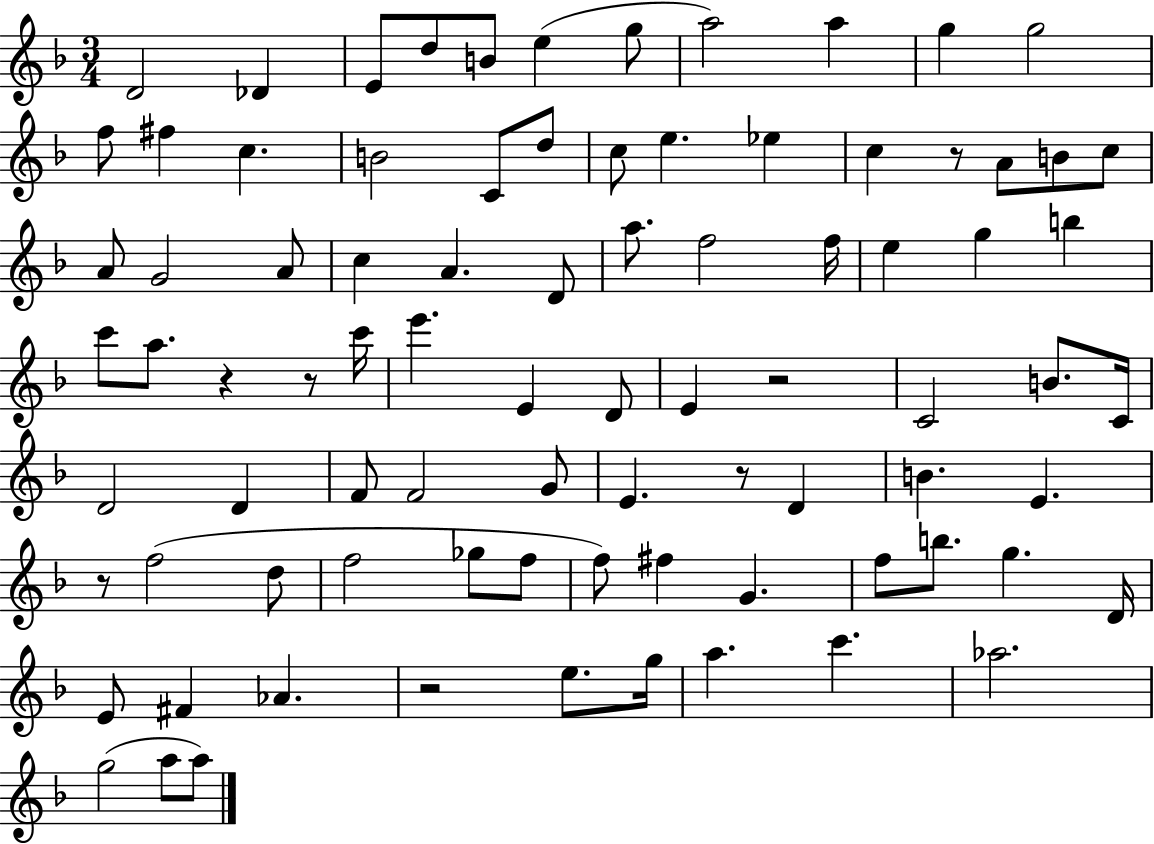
D4/h Db4/q E4/e D5/e B4/e E5/q G5/e A5/h A5/q G5/q G5/h F5/e F#5/q C5/q. B4/h C4/e D5/e C5/e E5/q. Eb5/q C5/q R/e A4/e B4/e C5/e A4/e G4/h A4/e C5/q A4/q. D4/e A5/e. F5/h F5/s E5/q G5/q B5/q C6/e A5/e. R/q R/e C6/s E6/q. E4/q D4/e E4/q R/h C4/h B4/e. C4/s D4/h D4/q F4/e F4/h G4/e E4/q. R/e D4/q B4/q. E4/q. R/e F5/h D5/e F5/h Gb5/e F5/e F5/e F#5/q G4/q. F5/e B5/e. G5/q. D4/s E4/e F#4/q Ab4/q. R/h E5/e. G5/s A5/q. C6/q. Ab5/h. G5/h A5/e A5/e